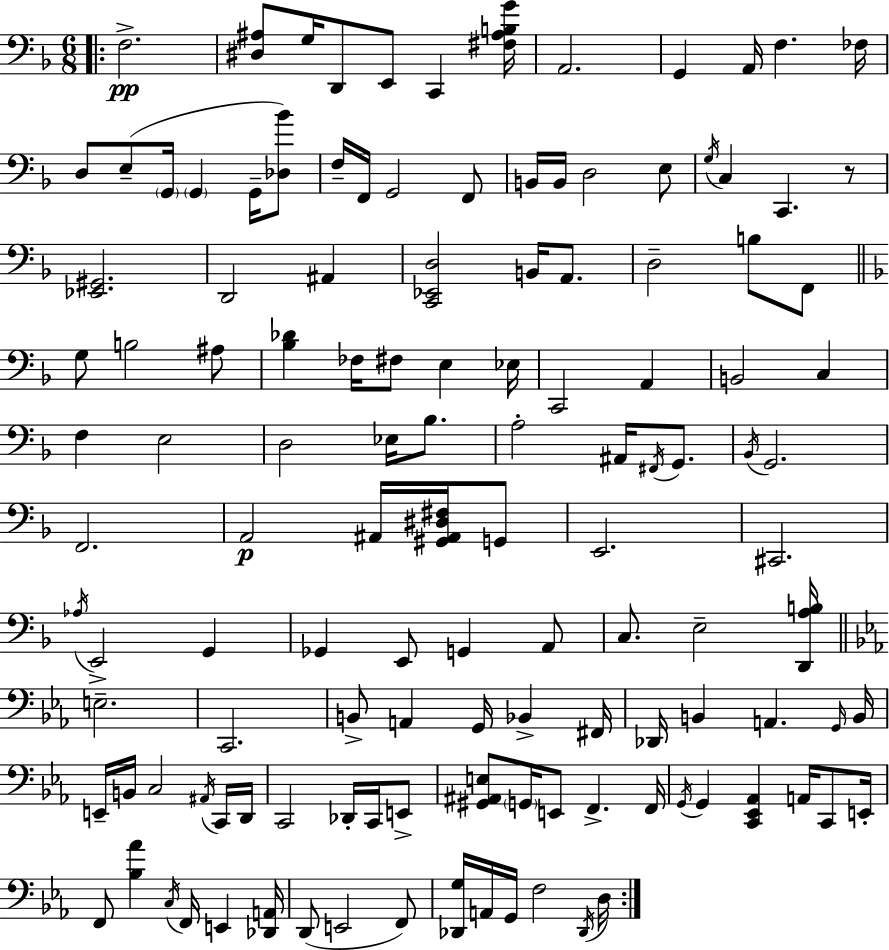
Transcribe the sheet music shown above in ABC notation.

X:1
T:
M:6/8
L:1/8
K:Dm clef=bass
|: !pp!!accent!F,6 | [^D,^A,] G,/2 =D,, E,, C,,2 [^F,^A,=B,G]/2 | A,,6 | G,,2 A,,/2 F,3 _F,/2 |
D, (!tenuto!E, G,,/2 G,,2 !tenuto!G,,/2 [_D,B]) | !tenuto!F,/2 F,,/2 G,,4 F,, | =B,,/2 =B,,/2 D,4 E, | {/G,/2} C,2 C,,3 z |
[_E,,^G,,]6 | D,,4 ^A,,2 | [C,,_E,,D,]4 =B,,/2 A,,3/2 | !tenuto!D,4 =B, F,, ||
K:F clef=bass
G, =B,4 ^A, | [B,_D]2 _F,/2 ^F, E,2 _E,/2 | C,,4 A,,2 | =B,,4 C,2 |
F,2 E,4 | D,4 _E,/2 B,3/2 | .A,4 ^A,,/2 {/^F,,/2} G,,3/2 | {/B,,/2} G,,6 |
F,,6 | !p!A,,4 ^A,,/2 [^G,,^A,,^D,^F,]/2 =G,, | E,,6 | ^C,,6 |
{/_A,/2} !accent!E,,4 G,,2 | _G,,2 E,, =G,,2 A,, | C,3/2 !tenuto!E,4 [D,,A,=B,]/2 ||
K:Cm clef=bass
!tenuto!=E,6 | C,,6 | !accent!=B,, =A,,2 G,,/2 !accent!_B,,2 ^F,,/2 | _D,,/2 =B,,2 =A,,3 {G,,/2} =B,,/2 |
!tenuto!=E,,/2 =B,,/2 C,4 {/^A,,/2} C,,/2 D,,/2 | C,,4 ._D,,/2 C,,/2 !accent!=E,, | [^G,,^A,,=E,] =G,,/2 =E,, !accent!F,,3 F,,/2 | {/G,,/2} G,,2 [C,,E,,A,,]2 =A,,/2 C,, .=E,,/2 |
F,, [B,A]2 {/C,/2} F,,/2 =E,,2 [_D,,=A,,]/2 | (D,, =E,,4 F,,) | [_D,,G,]/2 =A,,/2 G,,/2 F,4 {/_D,,/2} =D,/2 :|